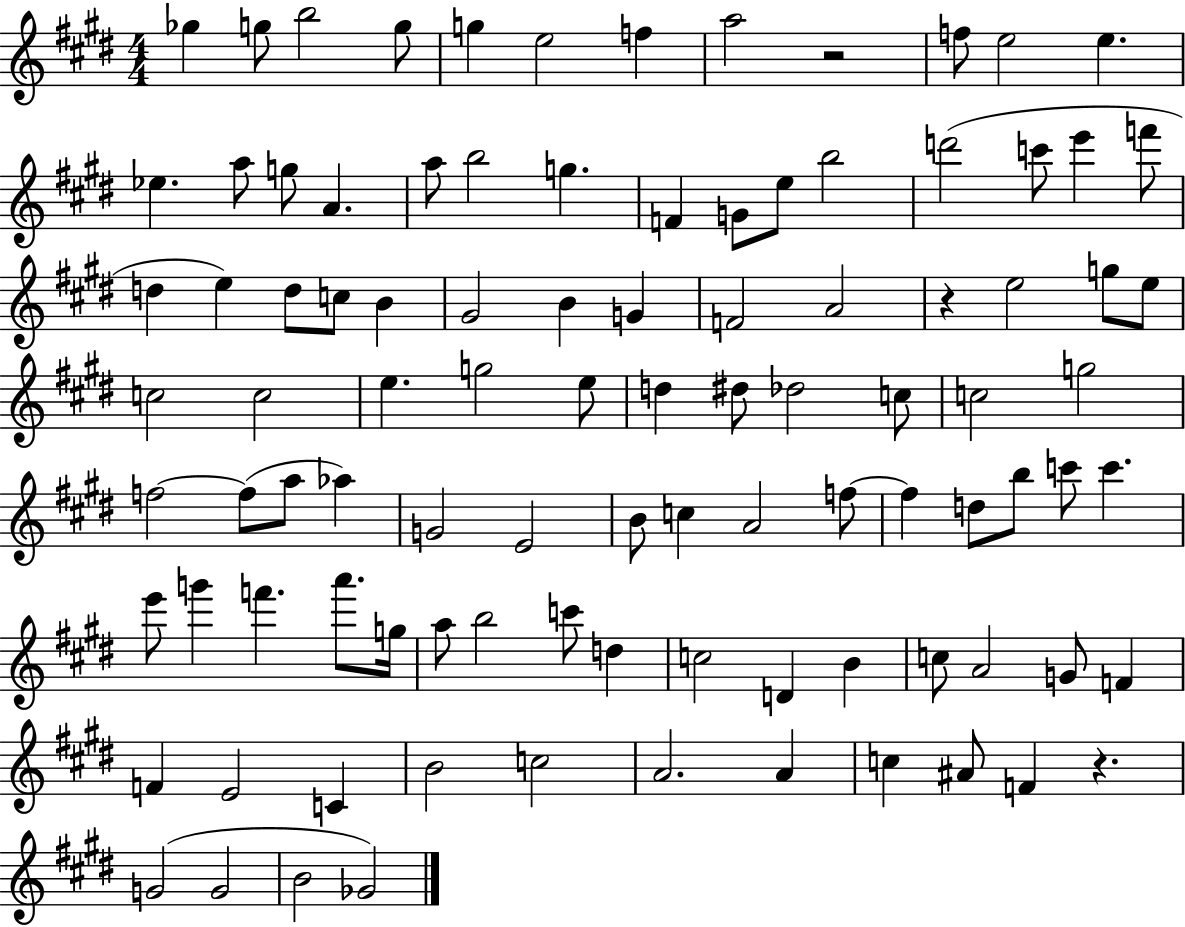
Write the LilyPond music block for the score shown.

{
  \clef treble
  \numericTimeSignature
  \time 4/4
  \key e \major
  ges''4 g''8 b''2 g''8 | g''4 e''2 f''4 | a''2 r2 | f''8 e''2 e''4. | \break ees''4. a''8 g''8 a'4. | a''8 b''2 g''4. | f'4 g'8 e''8 b''2 | d'''2( c'''8 e'''4 f'''8 | \break d''4 e''4) d''8 c''8 b'4 | gis'2 b'4 g'4 | f'2 a'2 | r4 e''2 g''8 e''8 | \break c''2 c''2 | e''4. g''2 e''8 | d''4 dis''8 des''2 c''8 | c''2 g''2 | \break f''2~ f''8( a''8 aes''4) | g'2 e'2 | b'8 c''4 a'2 f''8~ | f''4 d''8 b''8 c'''8 c'''4. | \break e'''8 g'''4 f'''4. a'''8. g''16 | a''8 b''2 c'''8 d''4 | c''2 d'4 b'4 | c''8 a'2 g'8 f'4 | \break f'4 e'2 c'4 | b'2 c''2 | a'2. a'4 | c''4 ais'8 f'4 r4. | \break g'2( g'2 | b'2 ges'2) | \bar "|."
}